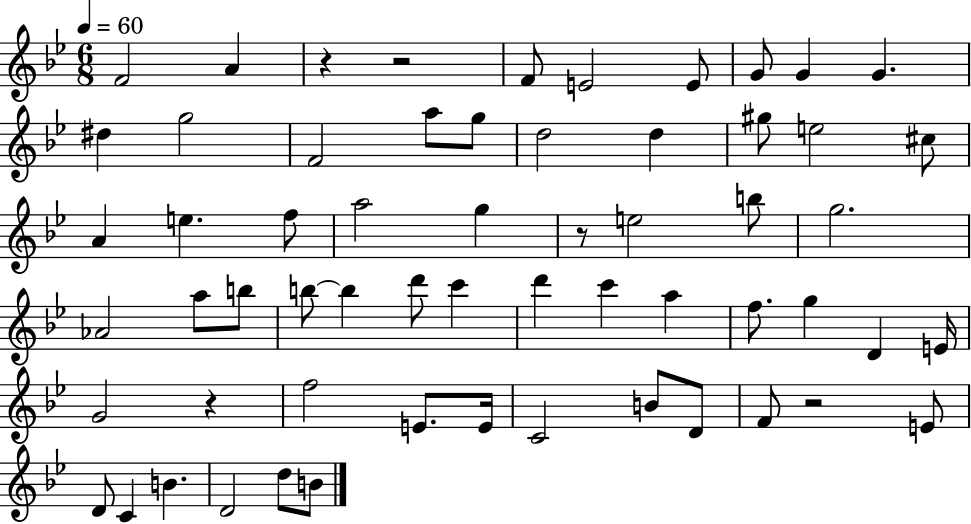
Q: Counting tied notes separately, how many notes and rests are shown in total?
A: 60